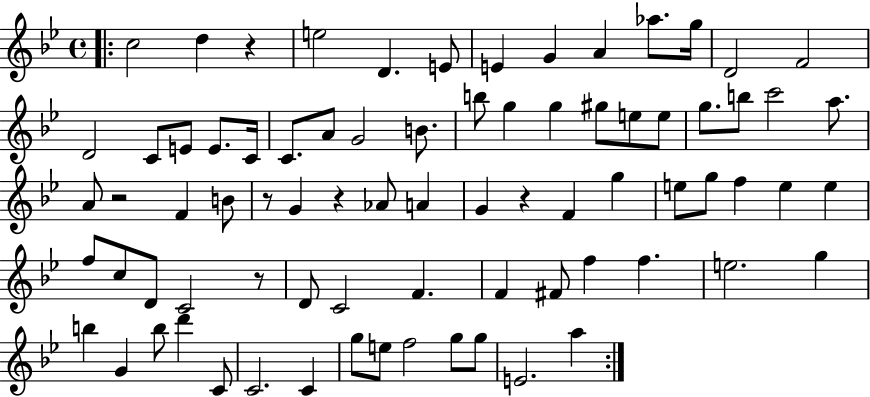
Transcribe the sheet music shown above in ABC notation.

X:1
T:
M:C
L:1/8
K:Bb
|: c4 d2 z2 | =e4 D3 =E | =E2 G2 A2 _a3/2 g/2 | D4 F4 |
D4 C =E =E3/2 C/2 | C3/2 A G4 =B3/2 | =b g2 g2 ^g =e =e | g3/2 =b c'4 a3/2 |
A z4 F2 =B | z G2 z2 _A =A2 | G2 z2 F2 g2 | =e g f2 =e2 =e2 |
f c D C4 z | D C4 F3 | F2 ^F =f2 =f3 | =e6 g2 |
=b2 G2 =b d'2 C | C6 C2 | g =e f4 g g | =E6 a2 :|